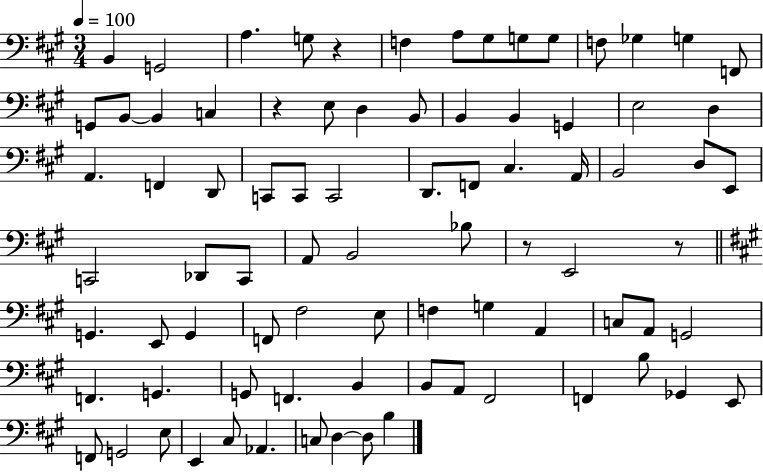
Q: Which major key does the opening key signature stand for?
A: A major